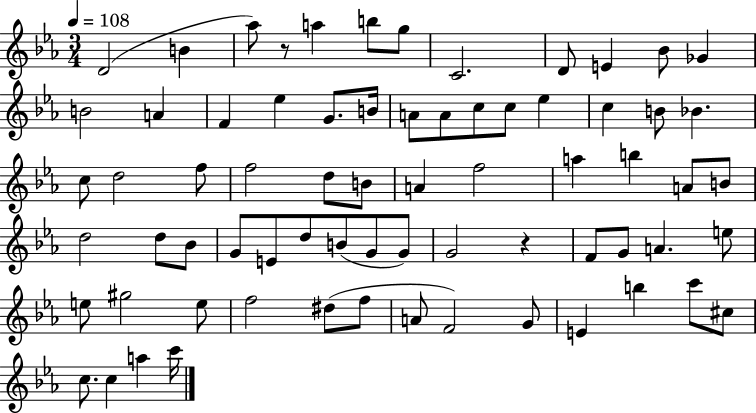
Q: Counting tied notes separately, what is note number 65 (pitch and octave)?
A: C5